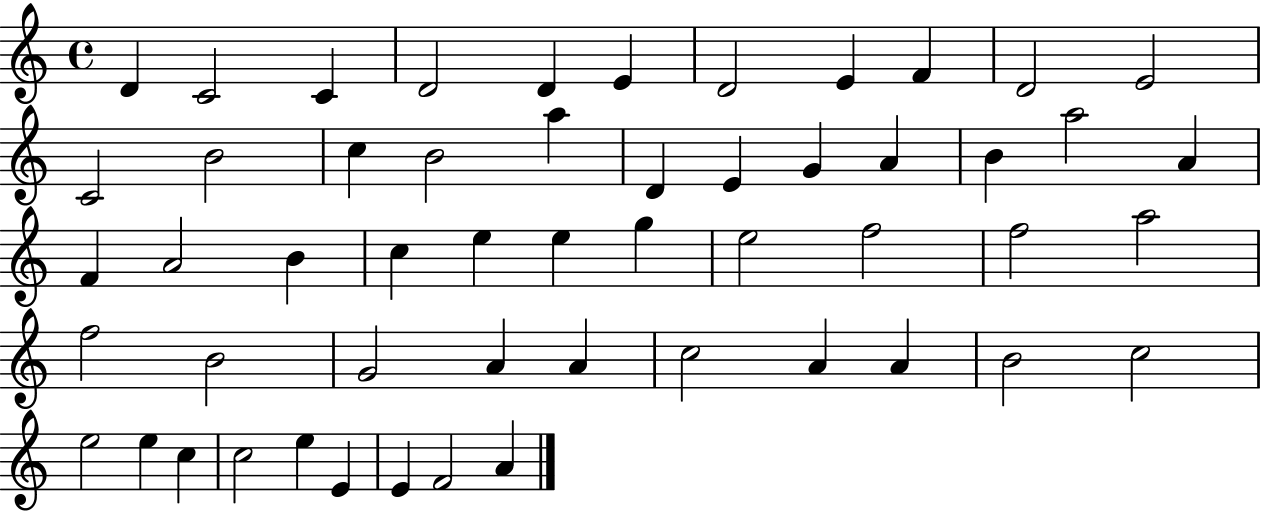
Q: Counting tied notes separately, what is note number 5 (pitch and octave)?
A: D4